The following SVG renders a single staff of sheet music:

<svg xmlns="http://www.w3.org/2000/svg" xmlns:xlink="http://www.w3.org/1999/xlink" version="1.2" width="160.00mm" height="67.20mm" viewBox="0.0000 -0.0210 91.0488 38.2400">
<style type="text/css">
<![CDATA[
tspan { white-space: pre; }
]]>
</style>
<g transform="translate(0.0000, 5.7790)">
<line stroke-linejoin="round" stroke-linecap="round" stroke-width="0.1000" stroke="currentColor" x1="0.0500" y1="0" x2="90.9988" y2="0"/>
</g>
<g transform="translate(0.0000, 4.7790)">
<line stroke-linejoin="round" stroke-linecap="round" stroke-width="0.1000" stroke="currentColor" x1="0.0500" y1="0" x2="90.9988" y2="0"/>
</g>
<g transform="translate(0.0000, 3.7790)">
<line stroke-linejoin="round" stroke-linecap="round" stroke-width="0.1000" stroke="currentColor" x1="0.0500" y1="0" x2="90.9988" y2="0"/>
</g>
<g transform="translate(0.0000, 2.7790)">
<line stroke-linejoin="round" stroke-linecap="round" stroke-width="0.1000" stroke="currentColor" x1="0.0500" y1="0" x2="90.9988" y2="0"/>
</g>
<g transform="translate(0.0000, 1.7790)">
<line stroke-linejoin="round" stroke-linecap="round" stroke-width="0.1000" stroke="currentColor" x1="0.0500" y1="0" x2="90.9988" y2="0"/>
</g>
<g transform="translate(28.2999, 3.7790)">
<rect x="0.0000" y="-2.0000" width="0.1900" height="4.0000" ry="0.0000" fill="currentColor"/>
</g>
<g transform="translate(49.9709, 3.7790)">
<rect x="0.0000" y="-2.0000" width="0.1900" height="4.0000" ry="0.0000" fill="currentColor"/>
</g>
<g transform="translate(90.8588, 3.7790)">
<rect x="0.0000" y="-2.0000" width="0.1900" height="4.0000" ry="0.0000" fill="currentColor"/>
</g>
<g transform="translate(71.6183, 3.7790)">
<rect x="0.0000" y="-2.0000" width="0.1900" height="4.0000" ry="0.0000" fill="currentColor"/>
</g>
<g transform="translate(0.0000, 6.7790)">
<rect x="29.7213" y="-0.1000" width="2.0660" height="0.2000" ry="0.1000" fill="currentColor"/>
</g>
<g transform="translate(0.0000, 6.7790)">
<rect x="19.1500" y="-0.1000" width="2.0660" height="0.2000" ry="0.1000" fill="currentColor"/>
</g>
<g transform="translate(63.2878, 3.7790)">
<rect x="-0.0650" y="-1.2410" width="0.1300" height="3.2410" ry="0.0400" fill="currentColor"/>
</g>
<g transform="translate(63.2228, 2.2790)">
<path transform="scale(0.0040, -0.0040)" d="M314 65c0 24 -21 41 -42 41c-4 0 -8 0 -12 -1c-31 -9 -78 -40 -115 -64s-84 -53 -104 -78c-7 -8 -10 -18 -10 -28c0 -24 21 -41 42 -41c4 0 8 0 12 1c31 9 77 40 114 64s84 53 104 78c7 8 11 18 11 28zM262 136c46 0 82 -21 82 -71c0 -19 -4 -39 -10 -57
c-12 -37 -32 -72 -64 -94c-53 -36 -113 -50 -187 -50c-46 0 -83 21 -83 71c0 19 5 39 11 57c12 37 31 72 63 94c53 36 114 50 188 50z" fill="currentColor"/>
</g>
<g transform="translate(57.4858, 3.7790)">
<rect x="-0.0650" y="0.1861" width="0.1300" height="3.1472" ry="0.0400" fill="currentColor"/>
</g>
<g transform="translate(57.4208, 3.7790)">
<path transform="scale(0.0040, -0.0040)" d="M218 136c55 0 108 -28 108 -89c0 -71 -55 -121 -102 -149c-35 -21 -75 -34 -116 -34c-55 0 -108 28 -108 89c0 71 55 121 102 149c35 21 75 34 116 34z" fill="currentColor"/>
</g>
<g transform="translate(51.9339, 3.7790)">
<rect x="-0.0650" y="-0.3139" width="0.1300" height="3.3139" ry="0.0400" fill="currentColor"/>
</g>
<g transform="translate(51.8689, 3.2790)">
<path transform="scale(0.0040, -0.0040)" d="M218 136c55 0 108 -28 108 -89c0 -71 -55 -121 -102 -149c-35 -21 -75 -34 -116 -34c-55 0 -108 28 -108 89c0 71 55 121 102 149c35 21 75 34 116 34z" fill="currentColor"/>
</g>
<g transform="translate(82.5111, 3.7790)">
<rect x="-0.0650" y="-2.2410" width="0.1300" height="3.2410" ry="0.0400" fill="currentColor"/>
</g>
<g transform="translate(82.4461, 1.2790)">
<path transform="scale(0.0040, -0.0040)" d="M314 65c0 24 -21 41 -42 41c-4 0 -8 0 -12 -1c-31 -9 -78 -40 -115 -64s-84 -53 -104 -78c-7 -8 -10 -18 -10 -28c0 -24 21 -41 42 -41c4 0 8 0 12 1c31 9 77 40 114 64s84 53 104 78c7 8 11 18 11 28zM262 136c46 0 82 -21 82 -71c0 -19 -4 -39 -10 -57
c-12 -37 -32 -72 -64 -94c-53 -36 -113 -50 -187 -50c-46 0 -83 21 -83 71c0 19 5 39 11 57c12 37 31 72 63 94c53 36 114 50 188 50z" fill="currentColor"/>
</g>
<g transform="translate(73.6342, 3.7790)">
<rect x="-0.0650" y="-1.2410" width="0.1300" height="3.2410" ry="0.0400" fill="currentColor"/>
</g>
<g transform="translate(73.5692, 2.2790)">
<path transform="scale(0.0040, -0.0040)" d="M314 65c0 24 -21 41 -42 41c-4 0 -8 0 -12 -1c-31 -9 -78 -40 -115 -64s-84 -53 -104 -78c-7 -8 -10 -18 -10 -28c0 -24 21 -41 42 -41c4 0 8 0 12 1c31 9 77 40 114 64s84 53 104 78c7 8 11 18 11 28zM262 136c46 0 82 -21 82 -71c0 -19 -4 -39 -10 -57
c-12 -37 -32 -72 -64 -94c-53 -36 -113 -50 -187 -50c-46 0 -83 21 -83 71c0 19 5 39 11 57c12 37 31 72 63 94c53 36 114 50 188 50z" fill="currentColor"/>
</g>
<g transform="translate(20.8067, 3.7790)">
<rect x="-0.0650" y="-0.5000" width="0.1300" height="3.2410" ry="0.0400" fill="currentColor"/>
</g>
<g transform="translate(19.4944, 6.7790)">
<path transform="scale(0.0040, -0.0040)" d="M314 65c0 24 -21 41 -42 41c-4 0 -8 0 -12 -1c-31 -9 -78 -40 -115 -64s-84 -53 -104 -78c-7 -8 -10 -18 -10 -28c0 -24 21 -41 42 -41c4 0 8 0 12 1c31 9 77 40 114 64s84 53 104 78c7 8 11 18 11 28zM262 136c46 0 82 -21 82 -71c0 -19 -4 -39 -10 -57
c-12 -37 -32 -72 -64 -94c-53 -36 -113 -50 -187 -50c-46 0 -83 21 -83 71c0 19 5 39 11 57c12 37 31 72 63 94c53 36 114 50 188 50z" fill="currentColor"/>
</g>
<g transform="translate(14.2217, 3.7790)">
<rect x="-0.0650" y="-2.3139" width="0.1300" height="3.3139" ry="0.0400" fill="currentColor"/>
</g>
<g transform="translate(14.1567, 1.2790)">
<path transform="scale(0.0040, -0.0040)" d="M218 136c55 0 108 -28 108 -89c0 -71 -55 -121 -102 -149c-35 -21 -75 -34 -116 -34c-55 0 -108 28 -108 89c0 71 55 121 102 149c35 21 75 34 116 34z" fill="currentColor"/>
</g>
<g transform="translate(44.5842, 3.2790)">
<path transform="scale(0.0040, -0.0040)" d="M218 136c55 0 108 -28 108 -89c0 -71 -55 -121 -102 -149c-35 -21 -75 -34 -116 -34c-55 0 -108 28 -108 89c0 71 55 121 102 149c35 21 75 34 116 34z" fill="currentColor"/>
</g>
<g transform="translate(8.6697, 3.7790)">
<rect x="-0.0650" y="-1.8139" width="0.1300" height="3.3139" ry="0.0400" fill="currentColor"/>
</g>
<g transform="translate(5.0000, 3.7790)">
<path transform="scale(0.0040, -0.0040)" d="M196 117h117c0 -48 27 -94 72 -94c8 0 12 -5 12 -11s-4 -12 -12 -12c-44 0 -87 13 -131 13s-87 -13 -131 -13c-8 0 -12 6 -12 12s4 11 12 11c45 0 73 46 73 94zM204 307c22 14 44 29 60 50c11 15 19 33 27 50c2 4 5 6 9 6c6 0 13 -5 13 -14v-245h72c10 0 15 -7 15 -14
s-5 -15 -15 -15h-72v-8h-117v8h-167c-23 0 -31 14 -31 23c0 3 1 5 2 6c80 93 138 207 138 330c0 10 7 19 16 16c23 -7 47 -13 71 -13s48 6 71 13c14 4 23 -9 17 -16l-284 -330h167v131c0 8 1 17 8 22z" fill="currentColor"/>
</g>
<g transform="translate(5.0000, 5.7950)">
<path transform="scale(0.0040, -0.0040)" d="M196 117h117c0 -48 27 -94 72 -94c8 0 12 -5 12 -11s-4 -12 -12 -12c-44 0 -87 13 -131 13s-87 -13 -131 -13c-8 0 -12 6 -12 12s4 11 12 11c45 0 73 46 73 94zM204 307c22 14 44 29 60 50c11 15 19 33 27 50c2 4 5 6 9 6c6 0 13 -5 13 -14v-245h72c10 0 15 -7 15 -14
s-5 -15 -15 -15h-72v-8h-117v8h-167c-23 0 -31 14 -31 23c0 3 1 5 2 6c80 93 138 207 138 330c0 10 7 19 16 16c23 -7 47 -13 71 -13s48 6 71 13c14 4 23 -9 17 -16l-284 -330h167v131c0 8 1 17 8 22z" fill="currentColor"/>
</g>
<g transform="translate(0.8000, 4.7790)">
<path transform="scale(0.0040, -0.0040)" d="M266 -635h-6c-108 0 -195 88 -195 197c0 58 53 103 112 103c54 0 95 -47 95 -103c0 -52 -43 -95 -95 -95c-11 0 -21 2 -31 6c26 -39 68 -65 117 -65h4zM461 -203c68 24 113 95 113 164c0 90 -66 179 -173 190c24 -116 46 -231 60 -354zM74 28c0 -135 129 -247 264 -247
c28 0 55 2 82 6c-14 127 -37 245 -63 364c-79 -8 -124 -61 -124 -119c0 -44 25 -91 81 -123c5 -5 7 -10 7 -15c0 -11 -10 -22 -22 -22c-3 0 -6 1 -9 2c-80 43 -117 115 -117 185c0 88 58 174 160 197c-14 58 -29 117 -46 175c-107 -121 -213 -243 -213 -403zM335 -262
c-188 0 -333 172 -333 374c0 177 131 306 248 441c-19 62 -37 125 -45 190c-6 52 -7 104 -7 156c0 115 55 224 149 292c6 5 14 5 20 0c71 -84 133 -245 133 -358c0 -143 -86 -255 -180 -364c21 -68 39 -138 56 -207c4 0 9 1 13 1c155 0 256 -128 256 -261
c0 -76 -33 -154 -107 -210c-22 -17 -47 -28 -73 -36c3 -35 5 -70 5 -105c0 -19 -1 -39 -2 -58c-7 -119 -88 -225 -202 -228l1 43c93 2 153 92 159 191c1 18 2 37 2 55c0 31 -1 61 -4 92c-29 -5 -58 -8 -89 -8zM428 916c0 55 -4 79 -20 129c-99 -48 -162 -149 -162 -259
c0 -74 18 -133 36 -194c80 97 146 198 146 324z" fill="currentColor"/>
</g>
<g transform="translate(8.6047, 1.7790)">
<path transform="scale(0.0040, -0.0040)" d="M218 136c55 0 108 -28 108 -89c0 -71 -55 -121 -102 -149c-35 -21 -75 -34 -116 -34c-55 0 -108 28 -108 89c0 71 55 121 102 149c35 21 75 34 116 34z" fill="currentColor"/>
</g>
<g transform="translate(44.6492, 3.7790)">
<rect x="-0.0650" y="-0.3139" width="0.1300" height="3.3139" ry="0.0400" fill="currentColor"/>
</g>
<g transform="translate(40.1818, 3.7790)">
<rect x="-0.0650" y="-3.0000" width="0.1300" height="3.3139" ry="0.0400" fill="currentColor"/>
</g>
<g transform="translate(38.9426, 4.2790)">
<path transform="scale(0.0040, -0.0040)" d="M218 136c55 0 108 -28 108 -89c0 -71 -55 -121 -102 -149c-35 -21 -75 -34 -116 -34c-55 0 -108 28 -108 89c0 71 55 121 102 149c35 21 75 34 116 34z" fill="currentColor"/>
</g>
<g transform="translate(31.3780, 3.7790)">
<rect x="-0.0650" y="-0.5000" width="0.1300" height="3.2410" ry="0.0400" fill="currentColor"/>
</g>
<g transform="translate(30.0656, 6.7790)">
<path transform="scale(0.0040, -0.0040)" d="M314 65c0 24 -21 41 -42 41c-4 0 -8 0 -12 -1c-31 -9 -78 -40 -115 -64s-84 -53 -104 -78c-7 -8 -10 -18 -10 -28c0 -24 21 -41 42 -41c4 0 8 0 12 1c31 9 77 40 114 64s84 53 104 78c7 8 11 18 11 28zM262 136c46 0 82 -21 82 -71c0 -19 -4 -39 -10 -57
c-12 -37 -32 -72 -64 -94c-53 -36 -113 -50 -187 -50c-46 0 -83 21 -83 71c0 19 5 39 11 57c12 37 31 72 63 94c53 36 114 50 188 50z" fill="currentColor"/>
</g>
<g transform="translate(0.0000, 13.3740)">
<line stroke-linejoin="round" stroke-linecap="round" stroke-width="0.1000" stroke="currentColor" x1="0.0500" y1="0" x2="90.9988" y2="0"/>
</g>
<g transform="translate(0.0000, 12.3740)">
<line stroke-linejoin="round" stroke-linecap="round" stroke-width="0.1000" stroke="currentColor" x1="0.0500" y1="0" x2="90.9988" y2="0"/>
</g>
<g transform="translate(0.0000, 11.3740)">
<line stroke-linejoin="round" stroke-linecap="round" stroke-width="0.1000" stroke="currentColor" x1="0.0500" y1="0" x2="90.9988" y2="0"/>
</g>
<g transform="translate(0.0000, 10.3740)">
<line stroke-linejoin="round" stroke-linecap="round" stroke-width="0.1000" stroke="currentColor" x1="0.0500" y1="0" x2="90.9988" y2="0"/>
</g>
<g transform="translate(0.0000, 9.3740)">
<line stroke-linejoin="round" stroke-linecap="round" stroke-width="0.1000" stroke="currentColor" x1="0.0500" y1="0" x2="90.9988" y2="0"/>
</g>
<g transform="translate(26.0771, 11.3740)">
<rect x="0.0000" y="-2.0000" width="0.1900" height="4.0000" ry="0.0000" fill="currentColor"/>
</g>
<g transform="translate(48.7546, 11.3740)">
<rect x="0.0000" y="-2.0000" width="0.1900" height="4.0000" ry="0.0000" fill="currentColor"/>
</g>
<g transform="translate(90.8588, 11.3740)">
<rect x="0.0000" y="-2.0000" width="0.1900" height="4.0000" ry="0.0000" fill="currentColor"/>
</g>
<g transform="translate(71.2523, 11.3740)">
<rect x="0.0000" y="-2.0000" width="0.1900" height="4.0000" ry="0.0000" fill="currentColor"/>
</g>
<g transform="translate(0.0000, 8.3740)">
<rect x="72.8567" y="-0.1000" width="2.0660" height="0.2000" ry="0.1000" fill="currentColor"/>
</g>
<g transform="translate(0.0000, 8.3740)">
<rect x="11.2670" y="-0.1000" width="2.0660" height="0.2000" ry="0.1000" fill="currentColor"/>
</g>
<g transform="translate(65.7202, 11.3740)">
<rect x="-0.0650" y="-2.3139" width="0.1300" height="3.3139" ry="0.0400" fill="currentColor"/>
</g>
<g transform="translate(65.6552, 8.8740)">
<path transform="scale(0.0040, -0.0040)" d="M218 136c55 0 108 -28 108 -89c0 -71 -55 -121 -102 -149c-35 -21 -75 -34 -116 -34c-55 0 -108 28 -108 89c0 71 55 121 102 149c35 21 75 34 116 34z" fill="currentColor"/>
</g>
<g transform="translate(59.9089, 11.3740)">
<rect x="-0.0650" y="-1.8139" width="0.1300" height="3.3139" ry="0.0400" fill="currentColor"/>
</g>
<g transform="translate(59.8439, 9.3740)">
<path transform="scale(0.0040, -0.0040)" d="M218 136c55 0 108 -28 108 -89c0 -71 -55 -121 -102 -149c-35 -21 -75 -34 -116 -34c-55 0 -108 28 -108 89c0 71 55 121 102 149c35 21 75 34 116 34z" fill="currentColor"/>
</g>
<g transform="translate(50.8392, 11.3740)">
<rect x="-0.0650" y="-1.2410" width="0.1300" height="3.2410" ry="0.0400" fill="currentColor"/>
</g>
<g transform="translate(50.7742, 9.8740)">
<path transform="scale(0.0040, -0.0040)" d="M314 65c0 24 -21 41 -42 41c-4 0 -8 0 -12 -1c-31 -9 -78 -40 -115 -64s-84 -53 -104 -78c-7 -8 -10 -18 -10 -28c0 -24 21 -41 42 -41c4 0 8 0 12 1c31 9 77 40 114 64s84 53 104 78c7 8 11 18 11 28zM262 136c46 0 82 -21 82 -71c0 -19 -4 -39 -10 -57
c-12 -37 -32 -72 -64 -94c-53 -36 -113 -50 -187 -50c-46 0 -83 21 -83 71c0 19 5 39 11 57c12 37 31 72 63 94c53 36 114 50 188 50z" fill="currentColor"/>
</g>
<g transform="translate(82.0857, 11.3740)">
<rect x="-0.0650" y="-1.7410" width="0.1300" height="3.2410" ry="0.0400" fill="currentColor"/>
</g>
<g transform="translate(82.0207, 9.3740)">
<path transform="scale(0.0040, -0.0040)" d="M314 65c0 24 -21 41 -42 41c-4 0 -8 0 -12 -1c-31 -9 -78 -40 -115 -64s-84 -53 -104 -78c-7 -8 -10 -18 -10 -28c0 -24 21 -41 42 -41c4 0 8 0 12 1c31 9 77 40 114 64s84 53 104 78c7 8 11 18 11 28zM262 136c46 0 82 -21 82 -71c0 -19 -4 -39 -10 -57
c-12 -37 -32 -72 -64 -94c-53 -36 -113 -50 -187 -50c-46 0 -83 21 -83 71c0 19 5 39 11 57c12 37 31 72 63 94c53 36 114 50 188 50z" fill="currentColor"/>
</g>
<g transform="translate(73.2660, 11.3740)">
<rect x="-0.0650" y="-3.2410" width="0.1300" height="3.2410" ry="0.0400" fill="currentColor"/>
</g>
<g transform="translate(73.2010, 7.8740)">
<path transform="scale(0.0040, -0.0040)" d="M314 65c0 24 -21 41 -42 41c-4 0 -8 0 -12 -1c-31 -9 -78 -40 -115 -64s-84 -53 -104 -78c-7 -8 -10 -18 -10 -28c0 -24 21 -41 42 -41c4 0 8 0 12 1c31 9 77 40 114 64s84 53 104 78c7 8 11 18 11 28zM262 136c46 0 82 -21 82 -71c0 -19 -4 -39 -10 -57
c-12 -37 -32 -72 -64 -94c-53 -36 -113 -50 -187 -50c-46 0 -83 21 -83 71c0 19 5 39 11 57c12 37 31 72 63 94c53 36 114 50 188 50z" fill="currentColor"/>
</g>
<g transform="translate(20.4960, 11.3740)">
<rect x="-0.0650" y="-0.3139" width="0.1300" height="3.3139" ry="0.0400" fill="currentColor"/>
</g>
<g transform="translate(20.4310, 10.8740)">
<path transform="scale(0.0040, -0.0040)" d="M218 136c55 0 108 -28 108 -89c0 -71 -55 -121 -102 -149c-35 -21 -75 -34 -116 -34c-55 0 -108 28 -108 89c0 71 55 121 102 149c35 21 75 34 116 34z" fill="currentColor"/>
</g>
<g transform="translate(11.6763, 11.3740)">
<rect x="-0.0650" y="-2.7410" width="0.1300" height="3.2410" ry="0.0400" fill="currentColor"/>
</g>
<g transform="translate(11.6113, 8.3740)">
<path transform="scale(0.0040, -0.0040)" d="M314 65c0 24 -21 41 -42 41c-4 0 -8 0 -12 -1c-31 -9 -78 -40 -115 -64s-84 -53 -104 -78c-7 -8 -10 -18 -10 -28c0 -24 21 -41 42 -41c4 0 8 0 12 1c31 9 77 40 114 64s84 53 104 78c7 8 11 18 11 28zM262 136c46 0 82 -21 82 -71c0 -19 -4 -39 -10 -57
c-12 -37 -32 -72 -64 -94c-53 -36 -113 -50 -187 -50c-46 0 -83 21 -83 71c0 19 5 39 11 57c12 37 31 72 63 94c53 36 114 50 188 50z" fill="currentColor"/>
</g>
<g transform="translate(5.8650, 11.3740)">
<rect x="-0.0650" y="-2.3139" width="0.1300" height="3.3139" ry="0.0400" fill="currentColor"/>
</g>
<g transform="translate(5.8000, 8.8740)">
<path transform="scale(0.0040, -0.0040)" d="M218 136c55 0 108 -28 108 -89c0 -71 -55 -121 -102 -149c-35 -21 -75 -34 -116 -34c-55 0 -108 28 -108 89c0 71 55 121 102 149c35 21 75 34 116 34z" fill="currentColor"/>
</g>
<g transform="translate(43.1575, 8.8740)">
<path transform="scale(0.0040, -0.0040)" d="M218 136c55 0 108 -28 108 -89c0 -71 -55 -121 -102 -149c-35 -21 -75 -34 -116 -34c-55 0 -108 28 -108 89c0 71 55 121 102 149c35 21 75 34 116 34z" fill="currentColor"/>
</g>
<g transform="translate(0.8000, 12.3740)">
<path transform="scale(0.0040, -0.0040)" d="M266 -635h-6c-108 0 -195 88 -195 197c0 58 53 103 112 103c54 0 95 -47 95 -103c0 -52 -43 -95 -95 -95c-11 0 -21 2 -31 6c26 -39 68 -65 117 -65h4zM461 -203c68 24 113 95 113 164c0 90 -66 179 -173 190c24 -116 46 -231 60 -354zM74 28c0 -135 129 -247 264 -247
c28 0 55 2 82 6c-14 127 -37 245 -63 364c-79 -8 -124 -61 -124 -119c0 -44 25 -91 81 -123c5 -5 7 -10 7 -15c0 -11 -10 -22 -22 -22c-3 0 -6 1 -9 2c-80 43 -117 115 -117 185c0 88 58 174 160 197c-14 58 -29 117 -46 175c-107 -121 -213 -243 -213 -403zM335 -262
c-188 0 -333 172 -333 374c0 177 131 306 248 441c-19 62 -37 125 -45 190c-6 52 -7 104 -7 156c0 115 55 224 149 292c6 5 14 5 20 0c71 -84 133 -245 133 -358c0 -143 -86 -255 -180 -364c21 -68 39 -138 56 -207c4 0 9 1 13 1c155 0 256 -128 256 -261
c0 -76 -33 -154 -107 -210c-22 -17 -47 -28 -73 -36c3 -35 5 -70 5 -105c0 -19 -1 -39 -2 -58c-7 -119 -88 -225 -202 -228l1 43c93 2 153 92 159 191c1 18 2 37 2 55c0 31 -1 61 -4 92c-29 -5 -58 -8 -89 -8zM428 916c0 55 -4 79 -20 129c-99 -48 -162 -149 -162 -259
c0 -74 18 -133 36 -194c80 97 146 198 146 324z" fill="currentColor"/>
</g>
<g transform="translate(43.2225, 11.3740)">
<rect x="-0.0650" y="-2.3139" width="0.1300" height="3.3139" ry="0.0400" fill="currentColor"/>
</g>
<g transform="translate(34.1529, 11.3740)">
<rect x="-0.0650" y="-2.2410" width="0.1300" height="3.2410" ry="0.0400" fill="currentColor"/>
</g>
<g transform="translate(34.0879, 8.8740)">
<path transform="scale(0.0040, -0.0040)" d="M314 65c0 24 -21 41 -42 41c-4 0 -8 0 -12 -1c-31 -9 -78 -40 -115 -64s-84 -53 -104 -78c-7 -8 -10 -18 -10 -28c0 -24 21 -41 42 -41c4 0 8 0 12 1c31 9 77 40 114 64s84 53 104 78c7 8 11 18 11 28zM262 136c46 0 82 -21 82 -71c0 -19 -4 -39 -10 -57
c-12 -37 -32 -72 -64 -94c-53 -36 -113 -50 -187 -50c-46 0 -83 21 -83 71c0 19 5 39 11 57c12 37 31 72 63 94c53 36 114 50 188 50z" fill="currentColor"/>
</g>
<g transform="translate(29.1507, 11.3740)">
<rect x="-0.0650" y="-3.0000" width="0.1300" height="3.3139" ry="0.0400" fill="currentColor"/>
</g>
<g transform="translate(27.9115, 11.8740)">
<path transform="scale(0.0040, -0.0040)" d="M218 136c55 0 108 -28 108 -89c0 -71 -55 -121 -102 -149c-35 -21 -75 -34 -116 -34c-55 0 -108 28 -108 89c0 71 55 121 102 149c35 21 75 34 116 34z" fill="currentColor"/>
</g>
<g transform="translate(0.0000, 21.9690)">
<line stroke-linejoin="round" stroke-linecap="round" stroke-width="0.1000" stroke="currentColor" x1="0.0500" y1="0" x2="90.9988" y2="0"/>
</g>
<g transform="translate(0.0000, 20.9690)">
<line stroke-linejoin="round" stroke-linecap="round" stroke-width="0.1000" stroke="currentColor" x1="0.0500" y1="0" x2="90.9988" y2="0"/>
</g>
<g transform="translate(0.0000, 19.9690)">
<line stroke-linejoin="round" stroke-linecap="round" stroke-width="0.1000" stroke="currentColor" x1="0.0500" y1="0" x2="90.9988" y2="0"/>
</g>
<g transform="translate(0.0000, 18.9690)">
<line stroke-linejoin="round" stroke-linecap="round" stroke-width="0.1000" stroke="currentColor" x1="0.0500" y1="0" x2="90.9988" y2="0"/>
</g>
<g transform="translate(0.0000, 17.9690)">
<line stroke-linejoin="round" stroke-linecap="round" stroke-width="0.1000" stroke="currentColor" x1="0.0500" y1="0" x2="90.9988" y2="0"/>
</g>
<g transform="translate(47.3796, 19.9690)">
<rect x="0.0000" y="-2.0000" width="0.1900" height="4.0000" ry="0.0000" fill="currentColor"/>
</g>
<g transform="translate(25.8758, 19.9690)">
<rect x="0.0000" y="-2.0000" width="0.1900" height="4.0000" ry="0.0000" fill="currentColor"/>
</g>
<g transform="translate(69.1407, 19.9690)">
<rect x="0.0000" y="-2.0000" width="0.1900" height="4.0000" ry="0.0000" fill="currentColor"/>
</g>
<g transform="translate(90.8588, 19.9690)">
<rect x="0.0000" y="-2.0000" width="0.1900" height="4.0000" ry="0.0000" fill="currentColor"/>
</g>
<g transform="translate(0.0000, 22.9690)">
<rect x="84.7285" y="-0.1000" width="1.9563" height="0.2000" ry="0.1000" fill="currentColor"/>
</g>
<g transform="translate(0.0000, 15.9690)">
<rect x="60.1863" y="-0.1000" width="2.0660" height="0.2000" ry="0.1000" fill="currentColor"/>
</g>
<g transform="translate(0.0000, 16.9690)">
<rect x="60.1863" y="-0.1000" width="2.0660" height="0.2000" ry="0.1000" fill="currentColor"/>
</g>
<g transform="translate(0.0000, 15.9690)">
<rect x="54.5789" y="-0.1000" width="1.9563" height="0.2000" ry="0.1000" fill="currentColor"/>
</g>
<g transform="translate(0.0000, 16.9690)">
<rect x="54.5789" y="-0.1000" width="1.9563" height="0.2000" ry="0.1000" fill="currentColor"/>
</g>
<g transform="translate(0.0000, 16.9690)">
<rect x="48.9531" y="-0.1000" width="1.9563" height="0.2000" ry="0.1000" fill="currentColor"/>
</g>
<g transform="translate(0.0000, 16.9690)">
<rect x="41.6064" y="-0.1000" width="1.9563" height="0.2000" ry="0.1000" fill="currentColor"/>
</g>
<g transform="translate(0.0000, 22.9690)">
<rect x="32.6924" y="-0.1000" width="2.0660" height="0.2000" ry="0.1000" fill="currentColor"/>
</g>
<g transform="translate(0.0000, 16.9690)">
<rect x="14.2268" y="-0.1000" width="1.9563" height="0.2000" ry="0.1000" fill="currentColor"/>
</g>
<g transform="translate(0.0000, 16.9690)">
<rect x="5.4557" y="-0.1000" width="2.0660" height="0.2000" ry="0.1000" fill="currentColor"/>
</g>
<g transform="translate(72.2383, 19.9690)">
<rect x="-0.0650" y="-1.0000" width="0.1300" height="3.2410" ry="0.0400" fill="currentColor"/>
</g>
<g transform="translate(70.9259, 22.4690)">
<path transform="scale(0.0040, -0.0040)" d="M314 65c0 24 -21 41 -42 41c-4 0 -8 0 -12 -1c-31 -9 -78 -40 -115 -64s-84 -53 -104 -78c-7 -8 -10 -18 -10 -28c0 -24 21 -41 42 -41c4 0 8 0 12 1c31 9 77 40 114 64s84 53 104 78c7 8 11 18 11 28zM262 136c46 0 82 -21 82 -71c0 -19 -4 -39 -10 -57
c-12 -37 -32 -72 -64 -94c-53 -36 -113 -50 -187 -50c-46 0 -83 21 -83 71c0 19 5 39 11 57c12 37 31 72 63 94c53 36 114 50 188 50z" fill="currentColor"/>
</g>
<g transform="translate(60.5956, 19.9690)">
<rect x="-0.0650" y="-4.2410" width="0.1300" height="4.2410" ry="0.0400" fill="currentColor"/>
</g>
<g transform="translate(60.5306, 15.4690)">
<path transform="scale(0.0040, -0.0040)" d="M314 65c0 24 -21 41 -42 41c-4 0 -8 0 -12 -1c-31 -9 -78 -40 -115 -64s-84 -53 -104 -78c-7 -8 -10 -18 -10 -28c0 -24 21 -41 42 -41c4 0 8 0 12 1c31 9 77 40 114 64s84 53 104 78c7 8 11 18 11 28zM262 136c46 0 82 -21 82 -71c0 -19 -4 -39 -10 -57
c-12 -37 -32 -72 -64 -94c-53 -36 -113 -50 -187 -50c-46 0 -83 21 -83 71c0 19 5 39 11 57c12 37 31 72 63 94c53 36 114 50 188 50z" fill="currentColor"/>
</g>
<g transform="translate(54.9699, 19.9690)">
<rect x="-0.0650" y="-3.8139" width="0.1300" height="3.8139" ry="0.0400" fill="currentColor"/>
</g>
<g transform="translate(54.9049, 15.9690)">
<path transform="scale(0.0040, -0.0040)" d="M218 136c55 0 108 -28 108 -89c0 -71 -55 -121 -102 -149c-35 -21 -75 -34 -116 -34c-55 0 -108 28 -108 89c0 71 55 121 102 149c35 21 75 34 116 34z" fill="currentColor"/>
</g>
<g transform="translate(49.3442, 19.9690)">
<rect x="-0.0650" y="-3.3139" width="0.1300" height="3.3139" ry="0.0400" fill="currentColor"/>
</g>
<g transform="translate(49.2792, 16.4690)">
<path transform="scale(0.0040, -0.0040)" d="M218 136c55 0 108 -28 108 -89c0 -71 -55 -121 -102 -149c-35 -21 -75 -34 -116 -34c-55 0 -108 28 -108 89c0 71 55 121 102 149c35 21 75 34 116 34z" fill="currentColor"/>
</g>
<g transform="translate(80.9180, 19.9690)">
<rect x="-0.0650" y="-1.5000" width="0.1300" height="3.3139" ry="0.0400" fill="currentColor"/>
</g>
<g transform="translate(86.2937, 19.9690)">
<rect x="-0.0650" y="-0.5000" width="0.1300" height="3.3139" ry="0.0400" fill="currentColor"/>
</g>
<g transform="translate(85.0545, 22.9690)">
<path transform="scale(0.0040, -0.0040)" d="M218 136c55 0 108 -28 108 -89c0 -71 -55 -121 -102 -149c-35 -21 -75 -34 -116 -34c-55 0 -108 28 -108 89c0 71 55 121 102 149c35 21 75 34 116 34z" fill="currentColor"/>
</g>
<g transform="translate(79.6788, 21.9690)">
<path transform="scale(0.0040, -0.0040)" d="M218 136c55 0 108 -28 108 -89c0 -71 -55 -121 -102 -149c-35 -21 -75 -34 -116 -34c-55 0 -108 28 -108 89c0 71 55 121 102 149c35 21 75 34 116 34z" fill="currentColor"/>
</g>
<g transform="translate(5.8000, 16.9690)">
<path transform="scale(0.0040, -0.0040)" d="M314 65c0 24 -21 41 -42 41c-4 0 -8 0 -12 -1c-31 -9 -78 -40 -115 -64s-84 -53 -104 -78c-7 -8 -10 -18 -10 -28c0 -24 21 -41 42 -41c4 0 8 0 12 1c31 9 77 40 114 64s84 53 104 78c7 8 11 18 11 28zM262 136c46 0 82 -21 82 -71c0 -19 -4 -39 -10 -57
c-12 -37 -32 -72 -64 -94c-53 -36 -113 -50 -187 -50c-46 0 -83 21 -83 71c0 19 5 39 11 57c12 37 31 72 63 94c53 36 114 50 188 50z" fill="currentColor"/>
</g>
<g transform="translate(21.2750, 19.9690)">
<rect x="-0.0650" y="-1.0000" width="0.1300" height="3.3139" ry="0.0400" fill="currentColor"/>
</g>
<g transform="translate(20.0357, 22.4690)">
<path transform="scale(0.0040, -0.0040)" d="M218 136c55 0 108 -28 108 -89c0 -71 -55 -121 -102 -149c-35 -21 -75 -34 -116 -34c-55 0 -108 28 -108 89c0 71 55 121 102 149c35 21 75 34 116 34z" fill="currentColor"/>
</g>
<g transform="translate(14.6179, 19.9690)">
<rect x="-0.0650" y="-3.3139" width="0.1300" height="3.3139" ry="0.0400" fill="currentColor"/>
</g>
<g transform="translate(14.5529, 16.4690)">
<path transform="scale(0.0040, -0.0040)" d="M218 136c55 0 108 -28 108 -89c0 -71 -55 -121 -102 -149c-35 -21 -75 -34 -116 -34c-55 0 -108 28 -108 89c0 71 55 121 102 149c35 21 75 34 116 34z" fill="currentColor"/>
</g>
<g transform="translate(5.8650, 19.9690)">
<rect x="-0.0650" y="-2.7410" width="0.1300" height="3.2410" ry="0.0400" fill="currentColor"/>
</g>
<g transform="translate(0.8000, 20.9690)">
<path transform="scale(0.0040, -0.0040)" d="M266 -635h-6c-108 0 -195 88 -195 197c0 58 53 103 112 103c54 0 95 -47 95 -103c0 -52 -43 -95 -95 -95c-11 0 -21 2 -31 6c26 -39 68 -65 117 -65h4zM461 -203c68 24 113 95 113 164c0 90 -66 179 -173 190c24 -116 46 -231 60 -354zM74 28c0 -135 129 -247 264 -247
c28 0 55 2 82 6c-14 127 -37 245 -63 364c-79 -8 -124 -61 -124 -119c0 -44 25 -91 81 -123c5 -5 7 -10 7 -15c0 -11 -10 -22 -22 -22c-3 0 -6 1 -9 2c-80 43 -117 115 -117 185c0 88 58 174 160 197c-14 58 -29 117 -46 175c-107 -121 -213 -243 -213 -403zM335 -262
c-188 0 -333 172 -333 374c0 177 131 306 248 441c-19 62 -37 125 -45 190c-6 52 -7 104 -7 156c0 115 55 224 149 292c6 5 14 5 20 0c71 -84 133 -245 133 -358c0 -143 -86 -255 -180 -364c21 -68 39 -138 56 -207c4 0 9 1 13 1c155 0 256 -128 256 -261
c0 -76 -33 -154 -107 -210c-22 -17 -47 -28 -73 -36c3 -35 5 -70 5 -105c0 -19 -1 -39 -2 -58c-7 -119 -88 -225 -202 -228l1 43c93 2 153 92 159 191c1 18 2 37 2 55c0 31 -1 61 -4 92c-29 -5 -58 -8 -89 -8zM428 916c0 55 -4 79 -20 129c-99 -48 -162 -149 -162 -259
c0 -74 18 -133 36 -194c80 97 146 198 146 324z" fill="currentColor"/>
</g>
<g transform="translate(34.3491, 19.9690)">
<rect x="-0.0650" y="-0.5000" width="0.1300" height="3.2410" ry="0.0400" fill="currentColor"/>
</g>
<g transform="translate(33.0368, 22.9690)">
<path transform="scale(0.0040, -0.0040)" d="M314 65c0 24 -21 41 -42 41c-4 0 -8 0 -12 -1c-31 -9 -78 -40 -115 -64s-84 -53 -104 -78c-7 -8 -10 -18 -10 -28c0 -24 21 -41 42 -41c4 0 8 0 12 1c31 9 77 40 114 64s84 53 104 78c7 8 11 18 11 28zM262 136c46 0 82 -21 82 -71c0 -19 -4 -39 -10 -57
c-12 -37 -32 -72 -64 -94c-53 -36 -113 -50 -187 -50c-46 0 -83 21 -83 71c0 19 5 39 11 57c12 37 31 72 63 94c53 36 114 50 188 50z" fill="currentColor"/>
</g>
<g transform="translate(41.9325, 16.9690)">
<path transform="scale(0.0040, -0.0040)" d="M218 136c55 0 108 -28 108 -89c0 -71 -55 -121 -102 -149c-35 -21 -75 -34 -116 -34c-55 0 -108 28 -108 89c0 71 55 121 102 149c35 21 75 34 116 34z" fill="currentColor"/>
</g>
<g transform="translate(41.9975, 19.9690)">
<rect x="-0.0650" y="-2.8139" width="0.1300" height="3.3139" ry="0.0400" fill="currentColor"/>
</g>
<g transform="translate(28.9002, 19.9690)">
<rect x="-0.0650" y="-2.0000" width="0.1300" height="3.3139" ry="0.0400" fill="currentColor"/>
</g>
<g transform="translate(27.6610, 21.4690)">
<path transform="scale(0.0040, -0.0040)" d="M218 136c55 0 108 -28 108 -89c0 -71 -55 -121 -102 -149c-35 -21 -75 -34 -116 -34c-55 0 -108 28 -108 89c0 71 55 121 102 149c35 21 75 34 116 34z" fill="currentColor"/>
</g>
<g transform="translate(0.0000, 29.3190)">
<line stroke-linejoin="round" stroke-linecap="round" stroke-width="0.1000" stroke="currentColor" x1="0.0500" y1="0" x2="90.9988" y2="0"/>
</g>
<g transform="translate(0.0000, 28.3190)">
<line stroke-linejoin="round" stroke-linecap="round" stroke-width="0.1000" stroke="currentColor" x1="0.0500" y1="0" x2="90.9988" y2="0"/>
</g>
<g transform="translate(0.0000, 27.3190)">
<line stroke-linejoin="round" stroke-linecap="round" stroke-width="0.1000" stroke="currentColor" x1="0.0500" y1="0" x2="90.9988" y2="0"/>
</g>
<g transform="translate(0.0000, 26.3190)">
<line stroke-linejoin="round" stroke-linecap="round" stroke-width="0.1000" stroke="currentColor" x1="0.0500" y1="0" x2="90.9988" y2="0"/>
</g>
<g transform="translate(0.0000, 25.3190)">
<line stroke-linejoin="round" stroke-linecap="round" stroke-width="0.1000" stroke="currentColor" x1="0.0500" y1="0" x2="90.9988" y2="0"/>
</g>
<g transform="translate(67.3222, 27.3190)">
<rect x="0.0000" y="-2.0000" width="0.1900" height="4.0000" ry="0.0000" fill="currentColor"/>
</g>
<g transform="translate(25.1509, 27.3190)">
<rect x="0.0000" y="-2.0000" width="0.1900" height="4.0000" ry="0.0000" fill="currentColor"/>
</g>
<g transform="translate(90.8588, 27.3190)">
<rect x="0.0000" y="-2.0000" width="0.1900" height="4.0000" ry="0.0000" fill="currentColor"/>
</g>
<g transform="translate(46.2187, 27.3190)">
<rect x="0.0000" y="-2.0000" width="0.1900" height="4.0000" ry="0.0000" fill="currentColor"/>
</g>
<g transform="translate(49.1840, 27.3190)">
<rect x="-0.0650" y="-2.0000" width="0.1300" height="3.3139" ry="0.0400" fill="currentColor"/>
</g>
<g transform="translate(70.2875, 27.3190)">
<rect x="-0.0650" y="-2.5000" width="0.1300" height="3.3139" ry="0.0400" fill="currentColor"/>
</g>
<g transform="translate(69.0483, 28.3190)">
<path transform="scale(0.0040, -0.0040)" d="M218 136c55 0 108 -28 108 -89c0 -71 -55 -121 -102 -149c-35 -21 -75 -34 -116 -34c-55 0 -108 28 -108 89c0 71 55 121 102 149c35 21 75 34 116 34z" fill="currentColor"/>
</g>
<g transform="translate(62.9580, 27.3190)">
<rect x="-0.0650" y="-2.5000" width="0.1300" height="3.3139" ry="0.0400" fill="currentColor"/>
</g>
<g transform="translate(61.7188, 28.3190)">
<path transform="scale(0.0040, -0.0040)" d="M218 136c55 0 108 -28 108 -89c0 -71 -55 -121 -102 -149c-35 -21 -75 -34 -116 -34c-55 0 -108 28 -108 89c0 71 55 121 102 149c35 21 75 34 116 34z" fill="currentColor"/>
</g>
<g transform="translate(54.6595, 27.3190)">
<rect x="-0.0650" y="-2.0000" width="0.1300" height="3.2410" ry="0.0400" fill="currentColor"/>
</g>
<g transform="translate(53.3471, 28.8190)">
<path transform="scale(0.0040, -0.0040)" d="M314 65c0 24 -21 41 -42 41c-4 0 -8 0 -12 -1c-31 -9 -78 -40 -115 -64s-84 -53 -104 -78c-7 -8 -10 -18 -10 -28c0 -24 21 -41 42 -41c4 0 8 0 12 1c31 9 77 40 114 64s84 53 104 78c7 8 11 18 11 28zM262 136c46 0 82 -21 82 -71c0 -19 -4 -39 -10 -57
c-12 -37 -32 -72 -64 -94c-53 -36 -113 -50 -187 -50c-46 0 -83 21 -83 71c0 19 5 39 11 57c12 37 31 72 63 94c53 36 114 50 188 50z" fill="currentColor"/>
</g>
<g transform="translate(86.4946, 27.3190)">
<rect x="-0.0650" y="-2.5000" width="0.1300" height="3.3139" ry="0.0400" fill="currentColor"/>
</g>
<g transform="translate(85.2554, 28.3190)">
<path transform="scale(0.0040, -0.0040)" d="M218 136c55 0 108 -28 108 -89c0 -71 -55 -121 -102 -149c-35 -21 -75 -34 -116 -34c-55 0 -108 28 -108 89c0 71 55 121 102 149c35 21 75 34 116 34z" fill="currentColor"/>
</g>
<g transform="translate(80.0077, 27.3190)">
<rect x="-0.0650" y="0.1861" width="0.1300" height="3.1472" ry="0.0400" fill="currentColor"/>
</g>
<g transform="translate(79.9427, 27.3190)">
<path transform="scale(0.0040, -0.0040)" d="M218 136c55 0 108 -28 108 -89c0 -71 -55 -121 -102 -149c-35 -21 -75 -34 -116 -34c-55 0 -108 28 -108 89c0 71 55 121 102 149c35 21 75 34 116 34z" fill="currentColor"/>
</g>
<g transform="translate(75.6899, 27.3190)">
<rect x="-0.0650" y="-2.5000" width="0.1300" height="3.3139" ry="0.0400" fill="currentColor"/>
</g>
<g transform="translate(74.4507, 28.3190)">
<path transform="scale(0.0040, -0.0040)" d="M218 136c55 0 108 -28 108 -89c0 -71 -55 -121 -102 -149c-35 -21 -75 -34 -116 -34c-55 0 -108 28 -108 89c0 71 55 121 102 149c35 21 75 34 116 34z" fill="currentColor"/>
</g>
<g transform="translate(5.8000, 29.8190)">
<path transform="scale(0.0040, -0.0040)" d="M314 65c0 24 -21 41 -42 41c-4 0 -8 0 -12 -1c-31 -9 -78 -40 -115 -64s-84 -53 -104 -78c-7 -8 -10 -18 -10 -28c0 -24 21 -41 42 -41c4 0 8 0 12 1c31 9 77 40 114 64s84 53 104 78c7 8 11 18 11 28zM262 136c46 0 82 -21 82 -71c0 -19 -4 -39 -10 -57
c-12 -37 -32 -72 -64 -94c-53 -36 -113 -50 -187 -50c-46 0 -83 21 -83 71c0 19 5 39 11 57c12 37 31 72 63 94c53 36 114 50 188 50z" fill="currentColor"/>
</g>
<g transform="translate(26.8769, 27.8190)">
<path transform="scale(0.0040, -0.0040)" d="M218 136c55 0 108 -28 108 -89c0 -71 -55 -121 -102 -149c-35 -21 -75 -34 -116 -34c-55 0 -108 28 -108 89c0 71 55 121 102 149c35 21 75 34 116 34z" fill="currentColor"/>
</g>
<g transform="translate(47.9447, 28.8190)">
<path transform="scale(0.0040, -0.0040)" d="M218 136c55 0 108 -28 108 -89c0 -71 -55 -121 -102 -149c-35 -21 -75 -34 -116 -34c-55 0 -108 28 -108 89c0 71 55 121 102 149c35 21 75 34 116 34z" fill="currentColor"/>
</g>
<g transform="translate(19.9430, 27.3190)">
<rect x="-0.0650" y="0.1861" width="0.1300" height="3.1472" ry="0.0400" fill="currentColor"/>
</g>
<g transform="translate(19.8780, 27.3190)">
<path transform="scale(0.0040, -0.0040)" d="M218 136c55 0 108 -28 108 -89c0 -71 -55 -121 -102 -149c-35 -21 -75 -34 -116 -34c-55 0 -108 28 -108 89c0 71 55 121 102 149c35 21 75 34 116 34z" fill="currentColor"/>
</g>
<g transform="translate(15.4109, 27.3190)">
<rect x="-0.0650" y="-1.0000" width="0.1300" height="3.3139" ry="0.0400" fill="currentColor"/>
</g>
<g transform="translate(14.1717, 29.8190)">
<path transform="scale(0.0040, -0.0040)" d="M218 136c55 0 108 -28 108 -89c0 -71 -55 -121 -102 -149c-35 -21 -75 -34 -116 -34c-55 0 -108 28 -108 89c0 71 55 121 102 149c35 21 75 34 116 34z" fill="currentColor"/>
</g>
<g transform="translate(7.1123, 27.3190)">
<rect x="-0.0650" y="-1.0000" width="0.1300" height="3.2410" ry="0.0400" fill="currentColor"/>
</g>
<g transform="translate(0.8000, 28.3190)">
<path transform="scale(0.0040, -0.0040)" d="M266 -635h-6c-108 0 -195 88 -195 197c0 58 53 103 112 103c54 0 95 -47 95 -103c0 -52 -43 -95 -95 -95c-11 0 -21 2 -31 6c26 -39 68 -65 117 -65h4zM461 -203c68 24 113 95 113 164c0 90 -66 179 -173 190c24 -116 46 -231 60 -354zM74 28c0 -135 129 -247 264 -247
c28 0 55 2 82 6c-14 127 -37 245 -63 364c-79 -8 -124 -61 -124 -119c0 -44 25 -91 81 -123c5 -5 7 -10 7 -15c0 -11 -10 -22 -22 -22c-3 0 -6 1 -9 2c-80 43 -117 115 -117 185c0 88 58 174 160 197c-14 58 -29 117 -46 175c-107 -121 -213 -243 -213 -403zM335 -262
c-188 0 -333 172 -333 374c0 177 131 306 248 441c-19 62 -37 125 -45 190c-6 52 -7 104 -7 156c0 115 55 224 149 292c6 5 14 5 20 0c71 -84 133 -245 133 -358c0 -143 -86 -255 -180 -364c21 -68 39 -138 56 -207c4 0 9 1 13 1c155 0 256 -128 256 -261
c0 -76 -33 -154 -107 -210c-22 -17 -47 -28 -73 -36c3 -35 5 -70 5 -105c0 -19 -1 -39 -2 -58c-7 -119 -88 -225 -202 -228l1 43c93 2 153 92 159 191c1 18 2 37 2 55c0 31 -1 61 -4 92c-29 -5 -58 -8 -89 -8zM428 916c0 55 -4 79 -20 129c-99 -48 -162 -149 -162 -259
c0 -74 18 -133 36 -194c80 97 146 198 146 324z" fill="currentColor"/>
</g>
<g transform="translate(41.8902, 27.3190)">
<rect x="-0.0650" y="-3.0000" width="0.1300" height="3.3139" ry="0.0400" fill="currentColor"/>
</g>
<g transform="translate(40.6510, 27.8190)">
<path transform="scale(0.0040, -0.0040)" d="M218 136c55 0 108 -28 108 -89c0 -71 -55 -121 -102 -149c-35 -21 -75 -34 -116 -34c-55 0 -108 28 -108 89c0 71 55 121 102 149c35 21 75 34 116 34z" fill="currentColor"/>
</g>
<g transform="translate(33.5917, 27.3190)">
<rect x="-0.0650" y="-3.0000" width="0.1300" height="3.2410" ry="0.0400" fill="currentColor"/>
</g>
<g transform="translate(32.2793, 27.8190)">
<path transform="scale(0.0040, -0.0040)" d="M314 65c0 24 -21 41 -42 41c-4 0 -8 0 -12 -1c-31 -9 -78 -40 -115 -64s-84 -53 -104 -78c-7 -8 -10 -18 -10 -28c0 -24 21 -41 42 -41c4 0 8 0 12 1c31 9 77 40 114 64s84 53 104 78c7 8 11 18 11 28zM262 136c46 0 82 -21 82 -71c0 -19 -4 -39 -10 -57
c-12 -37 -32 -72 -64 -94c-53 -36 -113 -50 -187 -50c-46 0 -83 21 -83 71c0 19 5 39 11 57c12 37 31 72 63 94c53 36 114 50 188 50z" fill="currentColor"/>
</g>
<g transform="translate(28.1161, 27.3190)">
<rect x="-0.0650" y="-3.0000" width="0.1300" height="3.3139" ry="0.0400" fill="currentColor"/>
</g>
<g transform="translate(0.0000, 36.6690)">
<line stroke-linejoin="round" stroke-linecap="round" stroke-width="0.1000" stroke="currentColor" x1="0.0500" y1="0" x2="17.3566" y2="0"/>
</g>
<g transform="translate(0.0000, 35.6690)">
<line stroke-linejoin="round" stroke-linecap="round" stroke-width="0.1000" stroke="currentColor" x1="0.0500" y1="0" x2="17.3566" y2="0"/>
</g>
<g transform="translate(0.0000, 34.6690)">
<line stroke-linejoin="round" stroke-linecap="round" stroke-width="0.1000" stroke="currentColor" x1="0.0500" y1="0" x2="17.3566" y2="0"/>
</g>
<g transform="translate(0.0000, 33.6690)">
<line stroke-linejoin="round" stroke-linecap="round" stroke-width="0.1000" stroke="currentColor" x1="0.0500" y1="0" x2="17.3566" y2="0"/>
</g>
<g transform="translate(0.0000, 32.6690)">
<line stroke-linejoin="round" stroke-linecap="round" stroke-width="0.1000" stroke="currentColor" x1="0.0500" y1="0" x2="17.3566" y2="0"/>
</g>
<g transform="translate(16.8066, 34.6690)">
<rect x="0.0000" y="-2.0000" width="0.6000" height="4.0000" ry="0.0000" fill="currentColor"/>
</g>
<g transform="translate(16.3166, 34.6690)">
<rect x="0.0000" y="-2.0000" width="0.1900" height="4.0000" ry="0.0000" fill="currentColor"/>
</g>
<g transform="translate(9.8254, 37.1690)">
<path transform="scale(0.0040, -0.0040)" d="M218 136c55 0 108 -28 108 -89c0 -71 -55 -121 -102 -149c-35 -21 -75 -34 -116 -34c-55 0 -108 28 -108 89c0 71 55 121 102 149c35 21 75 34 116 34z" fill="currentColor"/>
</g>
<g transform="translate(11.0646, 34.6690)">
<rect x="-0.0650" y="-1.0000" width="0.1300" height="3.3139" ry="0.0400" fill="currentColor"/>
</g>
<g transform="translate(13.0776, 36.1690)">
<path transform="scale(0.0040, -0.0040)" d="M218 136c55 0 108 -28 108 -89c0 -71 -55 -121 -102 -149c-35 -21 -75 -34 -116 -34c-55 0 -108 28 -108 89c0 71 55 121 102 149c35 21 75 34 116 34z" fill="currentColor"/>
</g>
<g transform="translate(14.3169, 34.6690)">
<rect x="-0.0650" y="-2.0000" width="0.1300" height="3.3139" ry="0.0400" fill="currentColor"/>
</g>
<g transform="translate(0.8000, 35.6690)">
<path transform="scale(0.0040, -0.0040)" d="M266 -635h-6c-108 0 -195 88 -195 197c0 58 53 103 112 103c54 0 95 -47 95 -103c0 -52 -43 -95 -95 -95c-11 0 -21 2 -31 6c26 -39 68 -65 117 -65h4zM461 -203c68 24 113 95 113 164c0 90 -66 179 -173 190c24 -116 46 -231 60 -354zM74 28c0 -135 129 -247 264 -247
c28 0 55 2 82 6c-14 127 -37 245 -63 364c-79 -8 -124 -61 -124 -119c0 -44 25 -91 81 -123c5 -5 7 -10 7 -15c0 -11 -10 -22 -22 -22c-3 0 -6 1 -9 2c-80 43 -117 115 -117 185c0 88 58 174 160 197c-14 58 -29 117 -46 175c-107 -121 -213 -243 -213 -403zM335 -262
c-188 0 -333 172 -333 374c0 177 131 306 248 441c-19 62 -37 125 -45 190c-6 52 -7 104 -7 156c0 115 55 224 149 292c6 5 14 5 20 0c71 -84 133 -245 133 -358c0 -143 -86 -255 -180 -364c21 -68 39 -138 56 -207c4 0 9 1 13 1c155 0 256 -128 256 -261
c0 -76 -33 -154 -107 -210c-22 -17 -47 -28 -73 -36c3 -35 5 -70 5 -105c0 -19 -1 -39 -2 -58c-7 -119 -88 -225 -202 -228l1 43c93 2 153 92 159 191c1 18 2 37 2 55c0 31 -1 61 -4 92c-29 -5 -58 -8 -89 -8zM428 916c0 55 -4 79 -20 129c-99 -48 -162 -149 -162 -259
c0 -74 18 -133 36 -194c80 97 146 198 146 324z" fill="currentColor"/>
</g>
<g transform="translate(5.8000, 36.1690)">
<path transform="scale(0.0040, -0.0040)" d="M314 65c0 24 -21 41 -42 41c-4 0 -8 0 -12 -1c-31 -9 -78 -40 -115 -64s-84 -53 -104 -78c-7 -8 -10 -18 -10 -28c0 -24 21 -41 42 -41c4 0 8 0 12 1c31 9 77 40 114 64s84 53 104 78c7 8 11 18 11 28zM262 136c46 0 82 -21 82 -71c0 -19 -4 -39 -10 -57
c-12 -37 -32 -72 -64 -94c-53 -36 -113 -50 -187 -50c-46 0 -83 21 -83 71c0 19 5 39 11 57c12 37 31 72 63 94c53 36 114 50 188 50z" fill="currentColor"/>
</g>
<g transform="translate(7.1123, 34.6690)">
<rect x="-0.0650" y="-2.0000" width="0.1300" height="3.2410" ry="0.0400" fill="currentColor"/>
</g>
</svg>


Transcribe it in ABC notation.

X:1
T:
M:4/4
L:1/8
K:C
f2 g2 C4 | C4 A2 c2 | c2 B2 e4 | e4 g4 |
g2 a4 c2 | A2 g4 g2 | e4 f2 g2 | b4 f4 |
a4 b2 D2 | F2 C4 a2 | b2 c'2 d'4 | D4 E2 C2 |
D4 D2 B2 | A2 A4 A2 | F2 F4 G2 | G2 G2 B2 G2 |
F4 D2 F2 |]